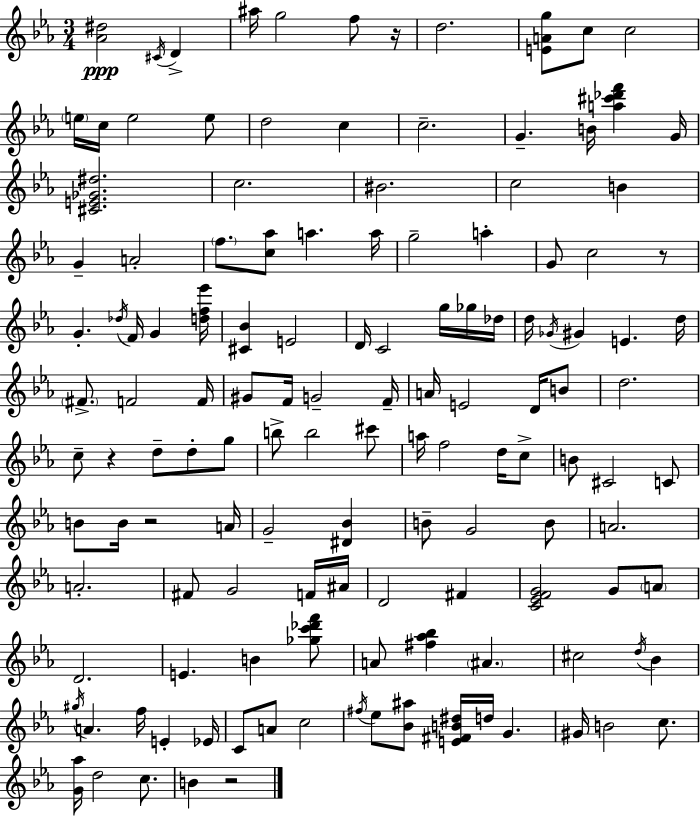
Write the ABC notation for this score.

X:1
T:
M:3/4
L:1/8
K:Eb
!ppp![A^d]4 {/^C/2} !accent!=D2 | ^a/2 g4 f z/2 | d6 | [=E=Ag] c c4 |
=e/2 c/2 =e4 =e | d4 c2 | !tenuto!c6 | !tenuto!G3 =B/2 [=a^c'_d'f']2 G/2 |
[^C=E_G^d]6 | c6 | ^B6 | c4 =B2 |
!tenuto!G2 .=A4 | f3/2 [ca] =a3 =a/2 | !tenuto!g4 .=a2 | G c4 z |
.G3 {/_d/2} F/2 G2 [=dfe']/2 | [^CB]2 =E4 | D/2 C4 g/2 _g/2 _d/2 | d/2 {/_G/2} ^G2 =E3 d/2 |
!accent!^F3/2 =F4 =F/2 | ^G F/2 !tenuto!=G4 !tenuto!F/2 | =A/2 =E4 D/2 =B | d6 |
!tenuto!c z2 !tenuto!d .d g | !accent!=b =b4 ^c' | =a/2 f4 d/2 !accent!c | =B ^C4 =C |
=B =B/2 z4 =A/2 | !tenuto!G4 [^DB]2 | !tenuto!=B G4 =B | =A6 |
.=A6 | ^F G4 =F/2 ^A/2 | D4 ^F2 | [CEFG]4 G =A |
D6 | =E3 =B2 [_gc'_d'f'] | =A [^f_ab]2 ^A3 | ^c4 {/d/2} B2 |
{/^g/2} =A3 f/2 .=E2 _E/2 | C =A c4 | {/^f/2} e [B^a] [=E^F=B^d]/2 =d/2 G3 | ^G/2 =B4 c3/2 |
[Ga]/2 d4 c3/2 | =B2 z4 |]